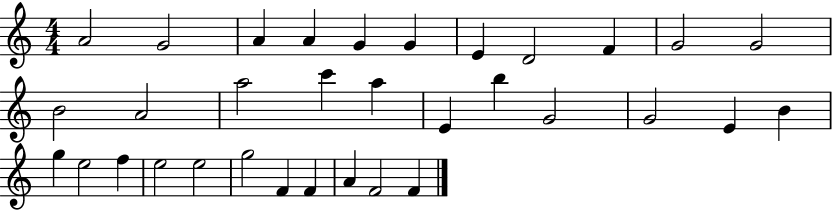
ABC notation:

X:1
T:
M:4/4
L:1/8
K:C
A4 G4 | A2 A2 G2 G2 | E2 D4 F2 | G4 G4 |
B4 A4 | a4 c'2 a2 | E2 b2 G4 | G4 E2 B2 |
g2 e4 f2 | e4 e4 | g4 F2 F2 | A2 F4 F2 |]